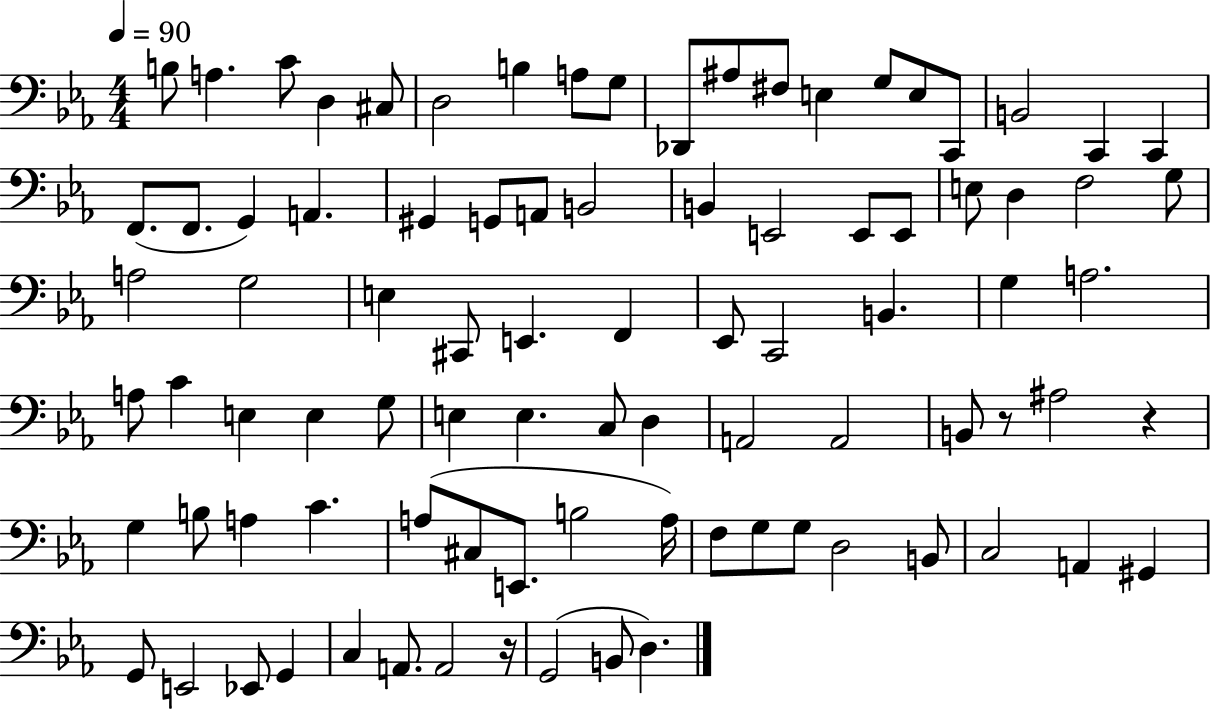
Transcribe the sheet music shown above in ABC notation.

X:1
T:
M:4/4
L:1/8
Q:1/4=90
K:Eb clef=bass
=B, =A,3 C D,2 ^C, | D,4 =B,2 =A, G, | _D,, ^A, ^F, =E,2 G, =E, C,, | =B,,4 C,,2 C,,2 |
(F,,3/2 F,,3/2 G,,2) =A,,3 | ^G,,2 =G,, =A,, =B,,4 | =B,,2 =E,,4 =E,, =E,, | =E, D,2 F,4 G, |
=A,4 G,4 | =E,2 ^C,, =E,,3 F,,2 | E,, C,,4 =B,,3 | G,2 =A,6 |
=A, C2 =E,2 =E,2 G, | =E,2 =E,3 C, D,2 | =A,,4 =A,,4 | =B,, z ^A,4 z2 |
G,2 =B, =A,2 C3 | (=A, ^C, =E,,3/2 =B,4 =A,/2) | F, G, G, D,4 =B,, | C,4 =A,,2 ^G,,2 |
G,, =E,,4 _E,, G,,2 | C,2 =A,,3/2 =A,,4 z/2 | (G,,4 =B,, D,3) |]